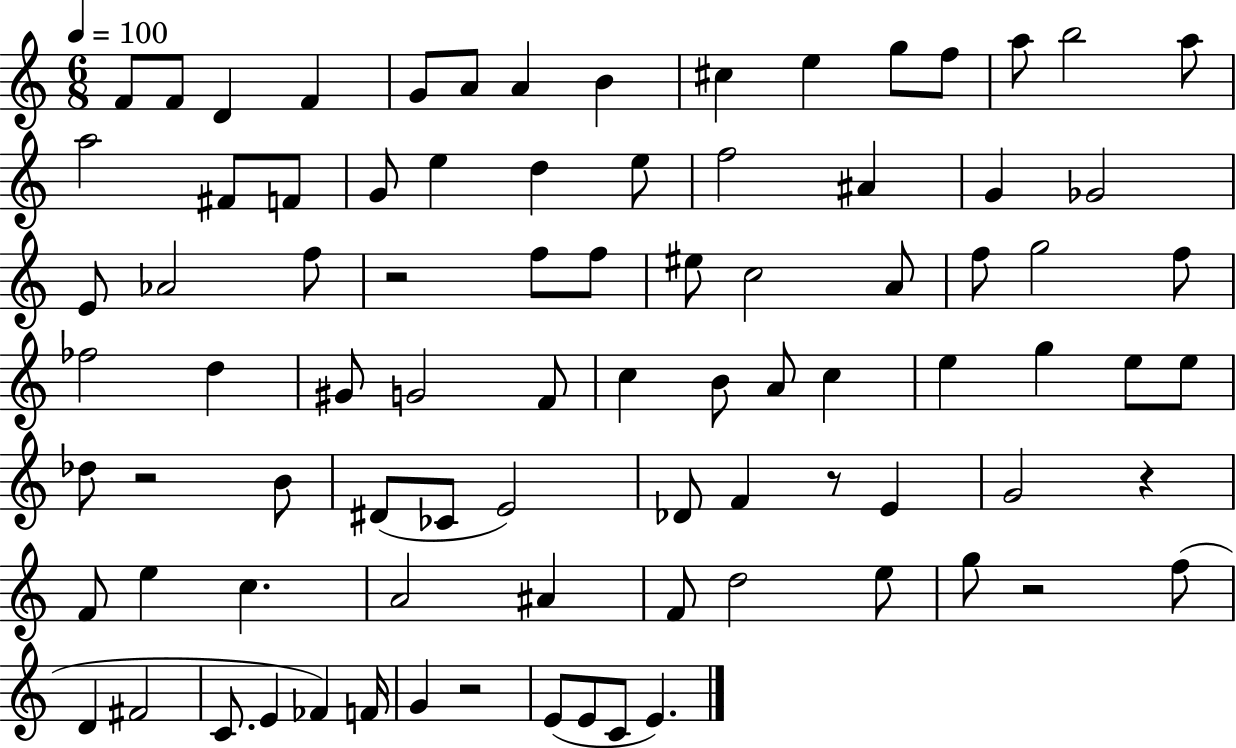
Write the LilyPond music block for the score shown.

{
  \clef treble
  \numericTimeSignature
  \time 6/8
  \key c \major
  \tempo 4 = 100
  f'8 f'8 d'4 f'4 | g'8 a'8 a'4 b'4 | cis''4 e''4 g''8 f''8 | a''8 b''2 a''8 | \break a''2 fis'8 f'8 | g'8 e''4 d''4 e''8 | f''2 ais'4 | g'4 ges'2 | \break e'8 aes'2 f''8 | r2 f''8 f''8 | eis''8 c''2 a'8 | f''8 g''2 f''8 | \break fes''2 d''4 | gis'8 g'2 f'8 | c''4 b'8 a'8 c''4 | e''4 g''4 e''8 e''8 | \break des''8 r2 b'8 | dis'8( ces'8 e'2) | des'8 f'4 r8 e'4 | g'2 r4 | \break f'8 e''4 c''4. | a'2 ais'4 | f'8 d''2 e''8 | g''8 r2 f''8( | \break d'4 fis'2 | c'8. e'4 fes'4) f'16 | g'4 r2 | e'8( e'8 c'8 e'4.) | \break \bar "|."
}